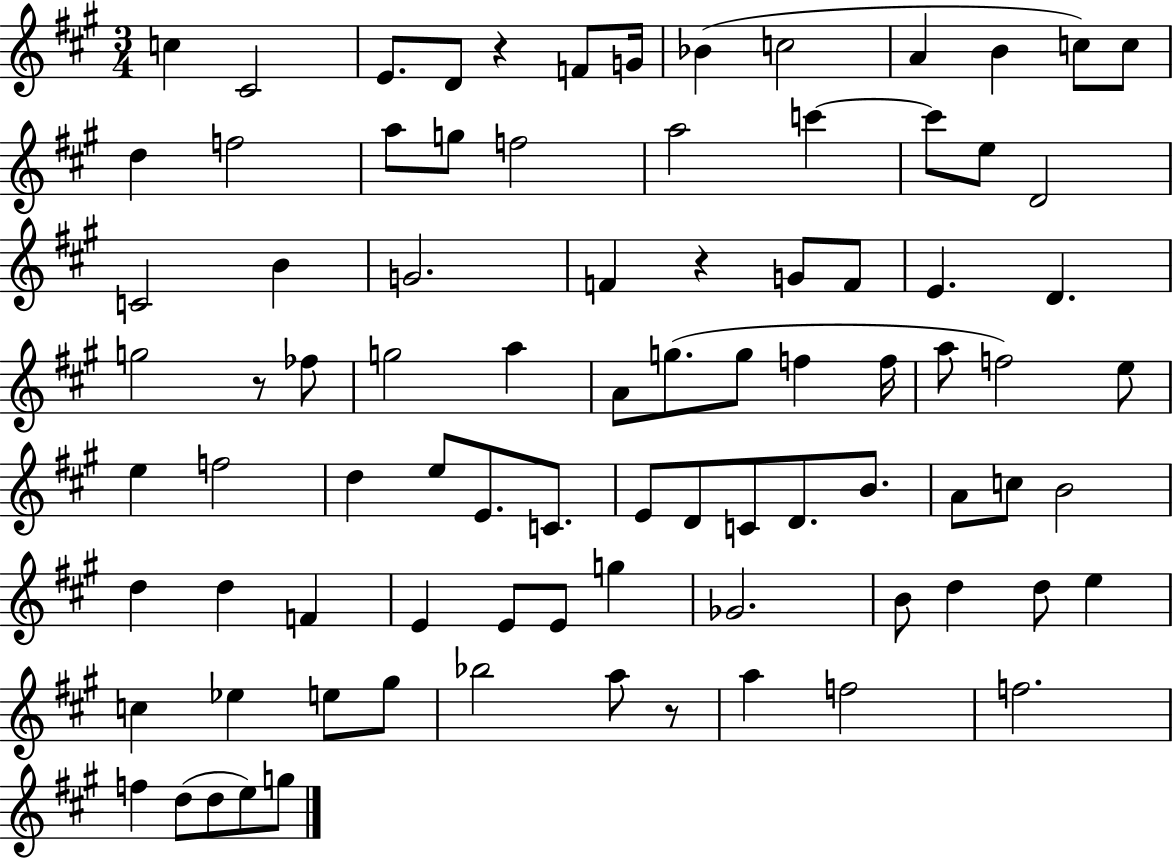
{
  \clef treble
  \numericTimeSignature
  \time 3/4
  \key a \major
  c''4 cis'2 | e'8. d'8 r4 f'8 g'16 | bes'4( c''2 | a'4 b'4 c''8) c''8 | \break d''4 f''2 | a''8 g''8 f''2 | a''2 c'''4~ | c'''8 e''8 d'2 | \break c'2 b'4 | g'2. | f'4 r4 g'8 f'8 | e'4. d'4. | \break g''2 r8 fes''8 | g''2 a''4 | a'8 g''8.( g''8 f''4 f''16 | a''8 f''2) e''8 | \break e''4 f''2 | d''4 e''8 e'8. c'8. | e'8 d'8 c'8 d'8. b'8. | a'8 c''8 b'2 | \break d''4 d''4 f'4 | e'4 e'8 e'8 g''4 | ges'2. | b'8 d''4 d''8 e''4 | \break c''4 ees''4 e''8 gis''8 | bes''2 a''8 r8 | a''4 f''2 | f''2. | \break f''4 d''8( d''8 e''8) g''8 | \bar "|."
}